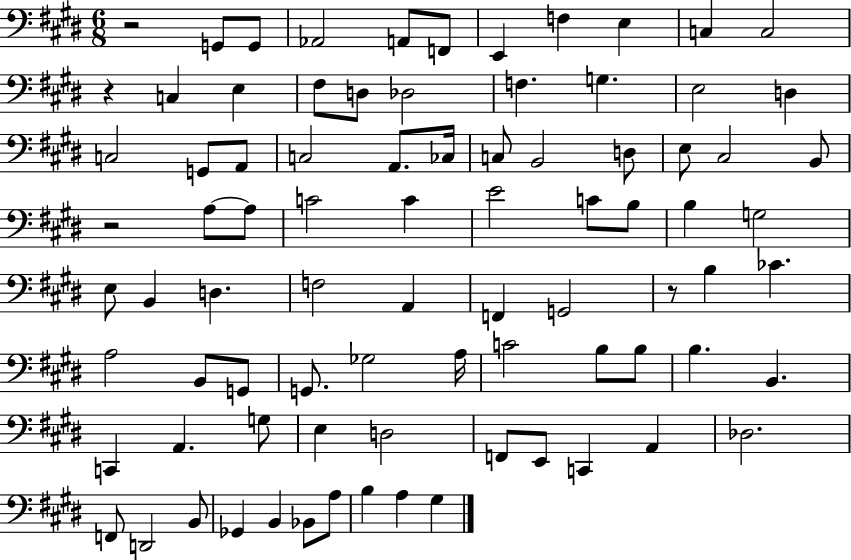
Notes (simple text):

R/h G2/e G2/e Ab2/h A2/e F2/e E2/q F3/q E3/q C3/q C3/h R/q C3/q E3/q F#3/e D3/e Db3/h F3/q. G3/q. E3/h D3/q C3/h G2/e A2/e C3/h A2/e. Cb3/s C3/e B2/h D3/e E3/e C#3/h B2/e R/h A3/e A3/e C4/h C4/q E4/h C4/e B3/e B3/q G3/h E3/e B2/q D3/q. F3/h A2/q F2/q G2/h R/e B3/q Cb4/q. A3/h B2/e G2/e G2/e. Gb3/h A3/s C4/h B3/e B3/e B3/q. B2/q. C2/q A2/q. G3/e E3/q D3/h F2/e E2/e C2/q A2/q Db3/h. F2/e D2/h B2/e Gb2/q B2/q Bb2/e A3/e B3/q A3/q G#3/q